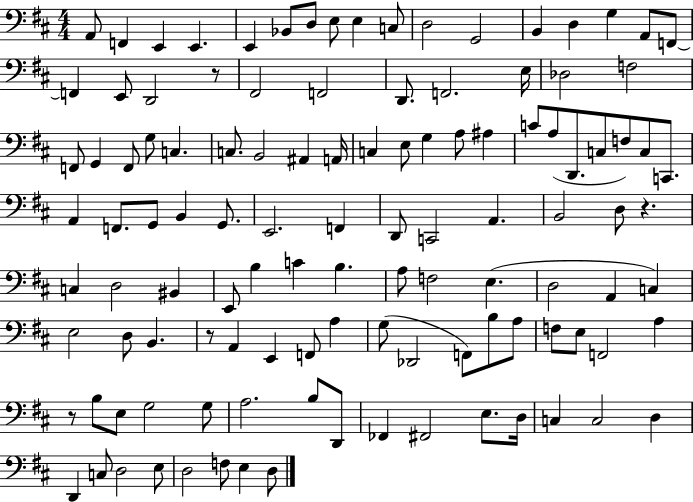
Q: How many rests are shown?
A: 4